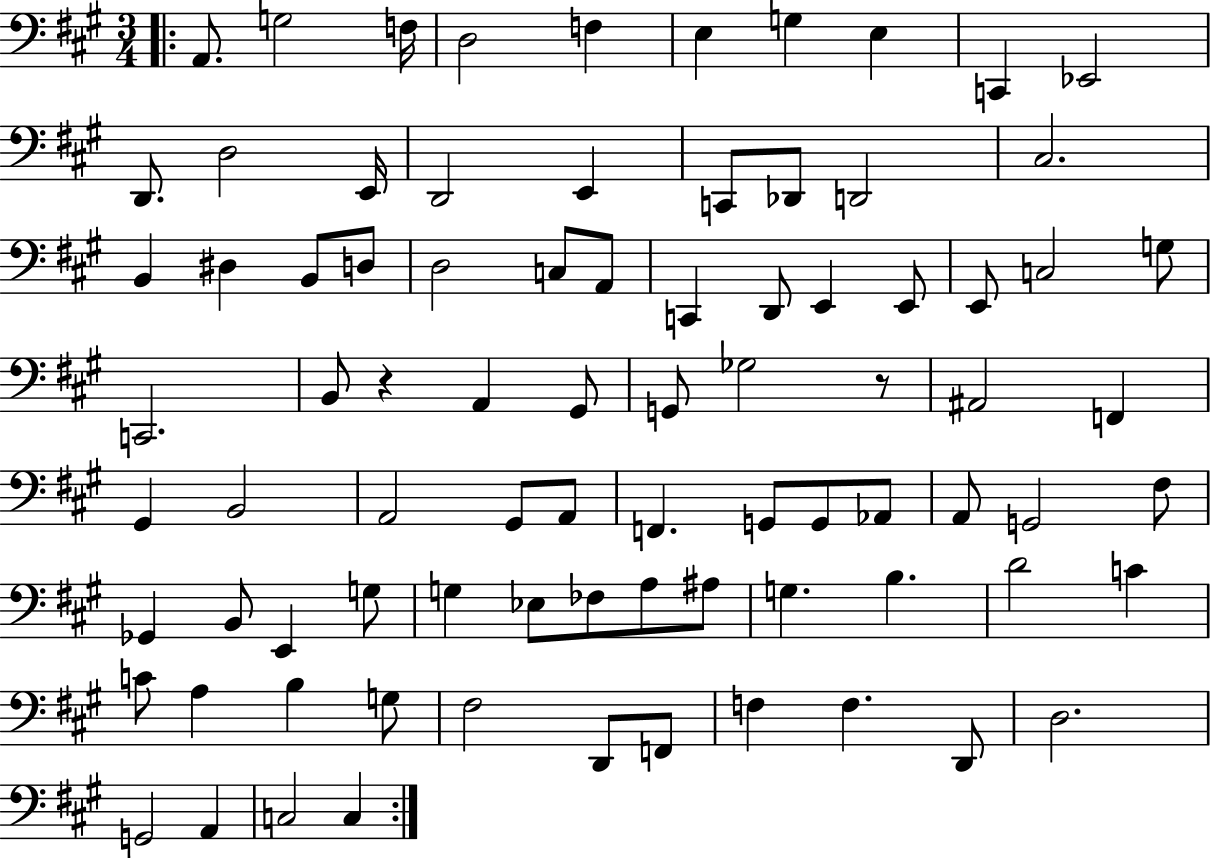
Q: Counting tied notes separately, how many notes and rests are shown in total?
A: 83